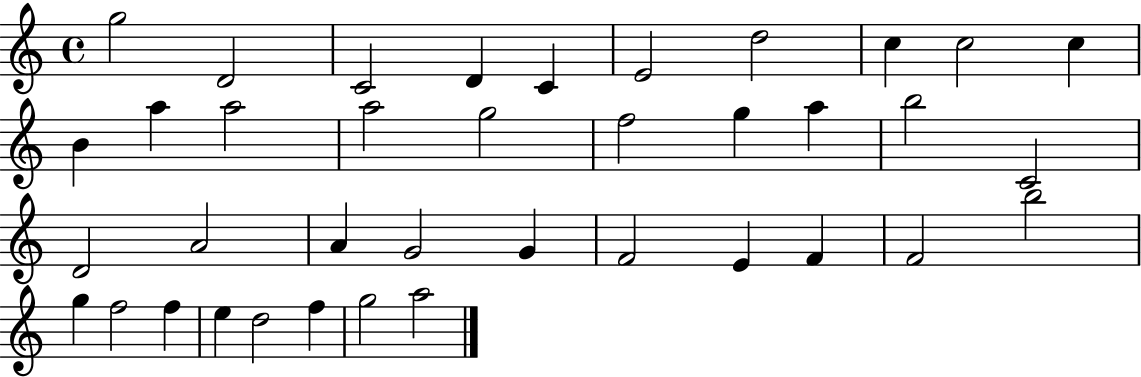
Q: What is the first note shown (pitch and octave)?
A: G5